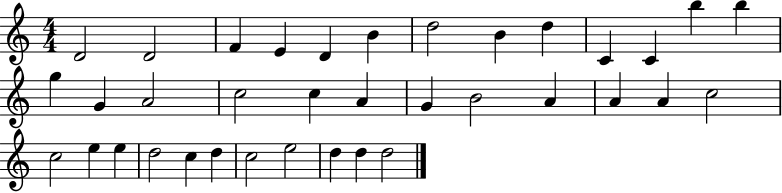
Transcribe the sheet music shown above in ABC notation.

X:1
T:
M:4/4
L:1/8
K:C
D4 D4 | F2 E2 D2 B2 | d4 B2 d2 | C2 C2 b2 b2 |
g2 G2 A4 | c4 c2 A2 | G2 B4 A2 | A2 A2 c4 |
c4 e2 e2 | d4 c2 d2 | c4 e4 | d2 d2 d4 |]